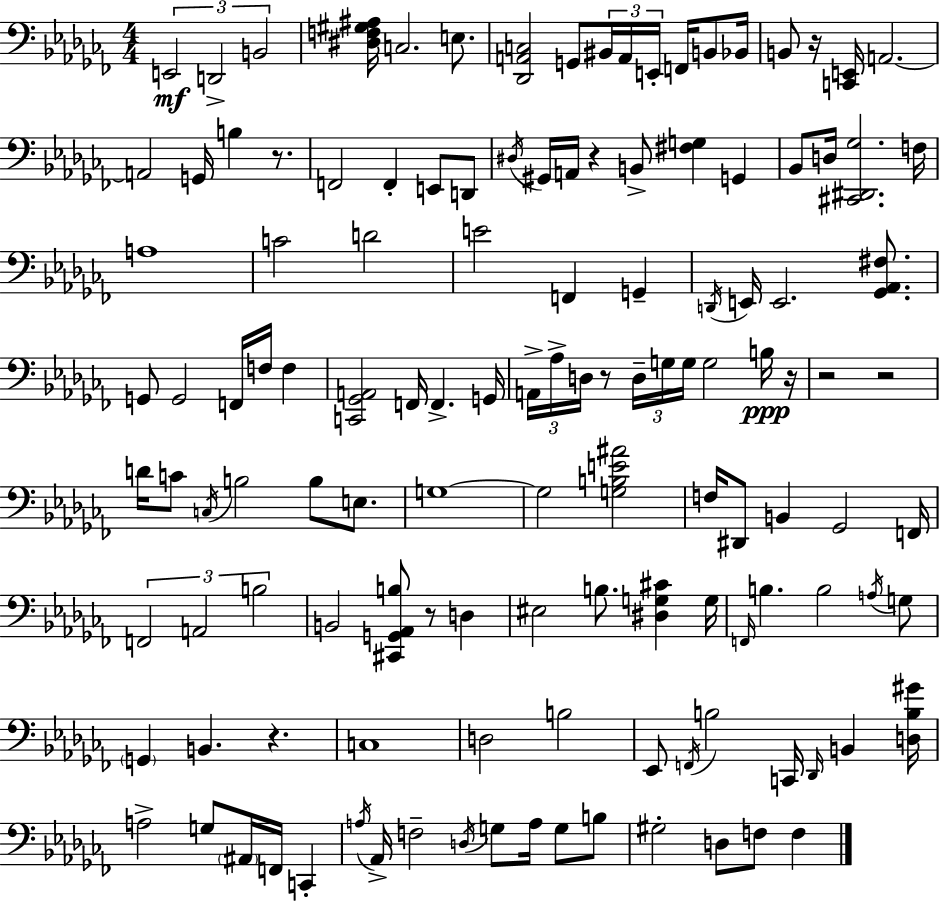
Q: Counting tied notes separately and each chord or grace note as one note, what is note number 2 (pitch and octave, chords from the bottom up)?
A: D2